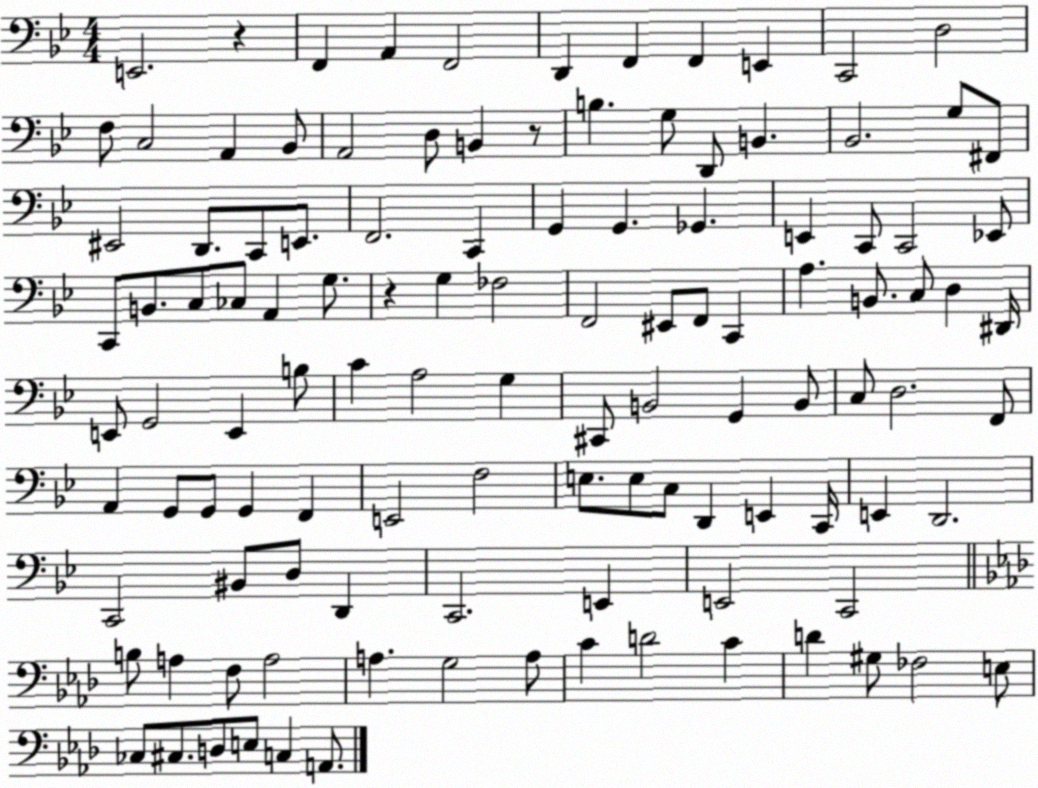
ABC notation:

X:1
T:
M:4/4
L:1/8
K:Bb clef=bass
=E,,6 z2 | F,,2 A,,2 F,,4 | D,,2 F,,2 F,,2 =E,,2 | C,,4 D,4 |
F, C,4 A,,2 B,, | A,,4 D, =B,,2 z | =B,3 G, D,, =B,,3 | B,,6 G, ^F,, |
^E,,4 D,,3/2 C,, =E,,3/2 | F,,6 C,,2 | G,,2 G,,3 _G,,3 | =E,,2 C,, C,,4 _E,, |
C,, =B,,3/2 C, _C, A,,2 G,3/2 | z2 G,2 _F,4 | F,,4 ^E,, F,, C,,2 | A,3 =B,,3/2 C, D,2 ^D,,/2 |
=E,, G,,4 =E,,2 =B, | C2 A,4 G,2 | ^C,, =B,,4 G,,2 =B,, | C, D,6 F,, |
A,,2 G,, G,, G,,2 F,,2 | =E,,4 F,4 | =E,3/2 =E, C, D,,2 =E,,2 C,,/2 | =E,,2 D,,6 |
C,,4 ^B,, D, D,,2 | C,,6 =E,,2 | =E,,4 C,,4 ||
K:Ab clef=bass
=B, =A,2 F, =A,4 | =A,3 G,4 =A, | C2 =D4 C2 | =D2 ^G, _F,4 =E, |
_C, ^C,3/2 =D, =E, =C,2 =A,,3/2 |]